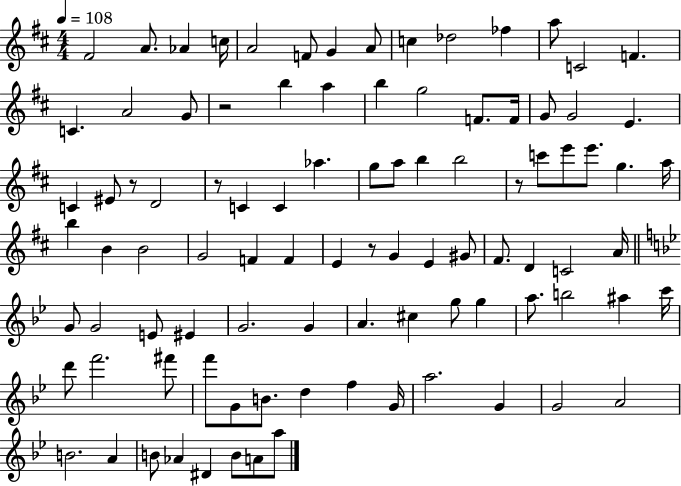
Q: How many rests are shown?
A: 5